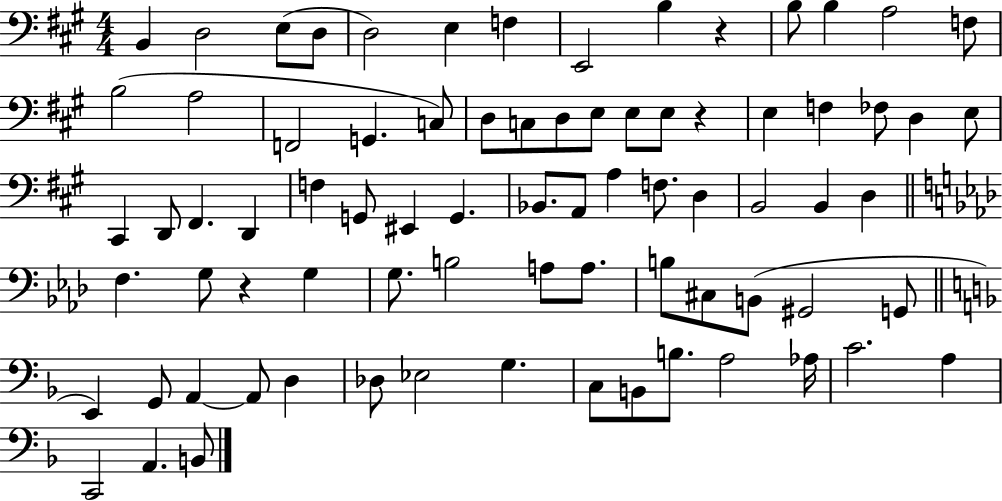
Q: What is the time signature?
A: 4/4